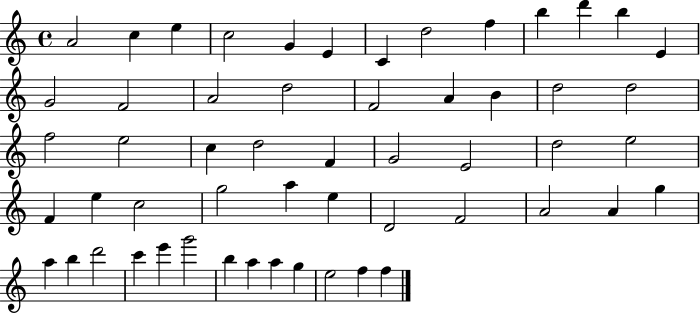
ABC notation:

X:1
T:
M:C
L:1/8
K:C
A4 c2 e2 | c4 G2 E2 | C2 d4 f2 | b2 d'2 b2 E2 |
G4 F4 | A4 d4 | F4 A2 B2 | d4 d4 |
f4 e4 | c2 d4 F2 | G4 E4 | d4 e4 |
F2 e2 c4 | g4 a2 e2 | D4 F4 | A4 A2 g2 |
a2 b2 d'4 | c'2 e'2 g'4 | b2 a2 a2 g2 | e4 f2 f2 |]